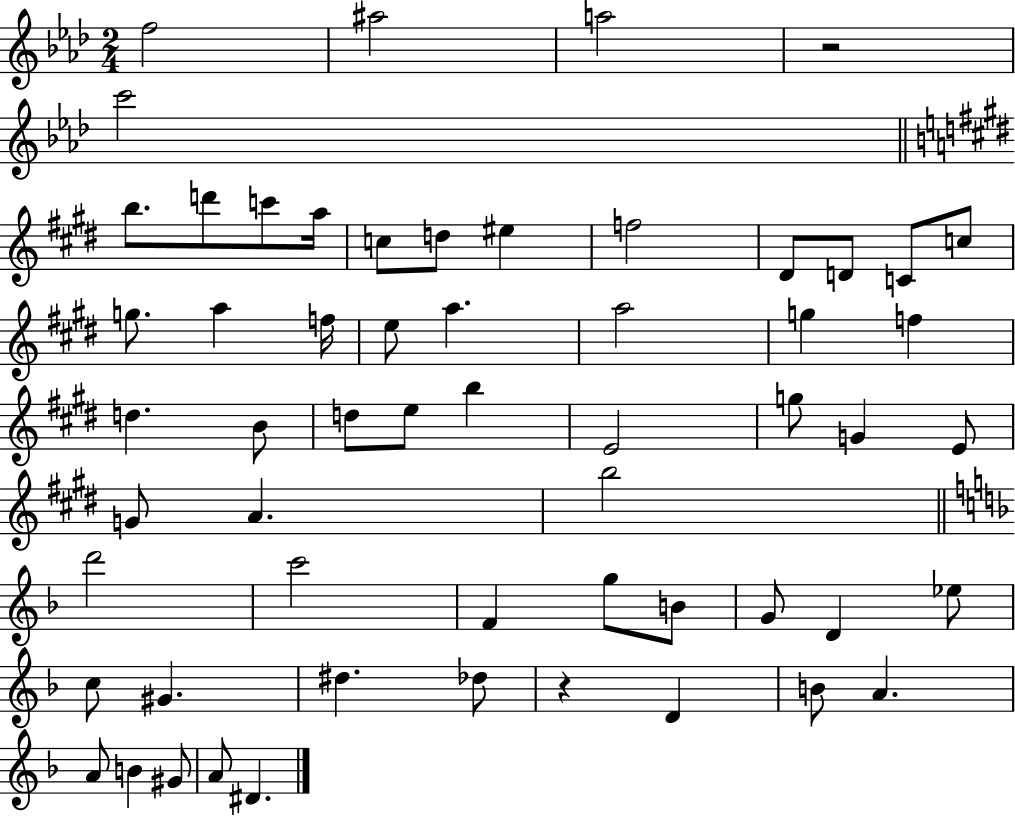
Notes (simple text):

F5/h A#5/h A5/h R/h C6/h B5/e. D6/e C6/e A5/s C5/e D5/e E#5/q F5/h D#4/e D4/e C4/e C5/e G5/e. A5/q F5/s E5/e A5/q. A5/h G5/q F5/q D5/q. B4/e D5/e E5/e B5/q E4/h G5/e G4/q E4/e G4/e A4/q. B5/h D6/h C6/h F4/q G5/e B4/e G4/e D4/q Eb5/e C5/e G#4/q. D#5/q. Db5/e R/q D4/q B4/e A4/q. A4/e B4/q G#4/e A4/e D#4/q.